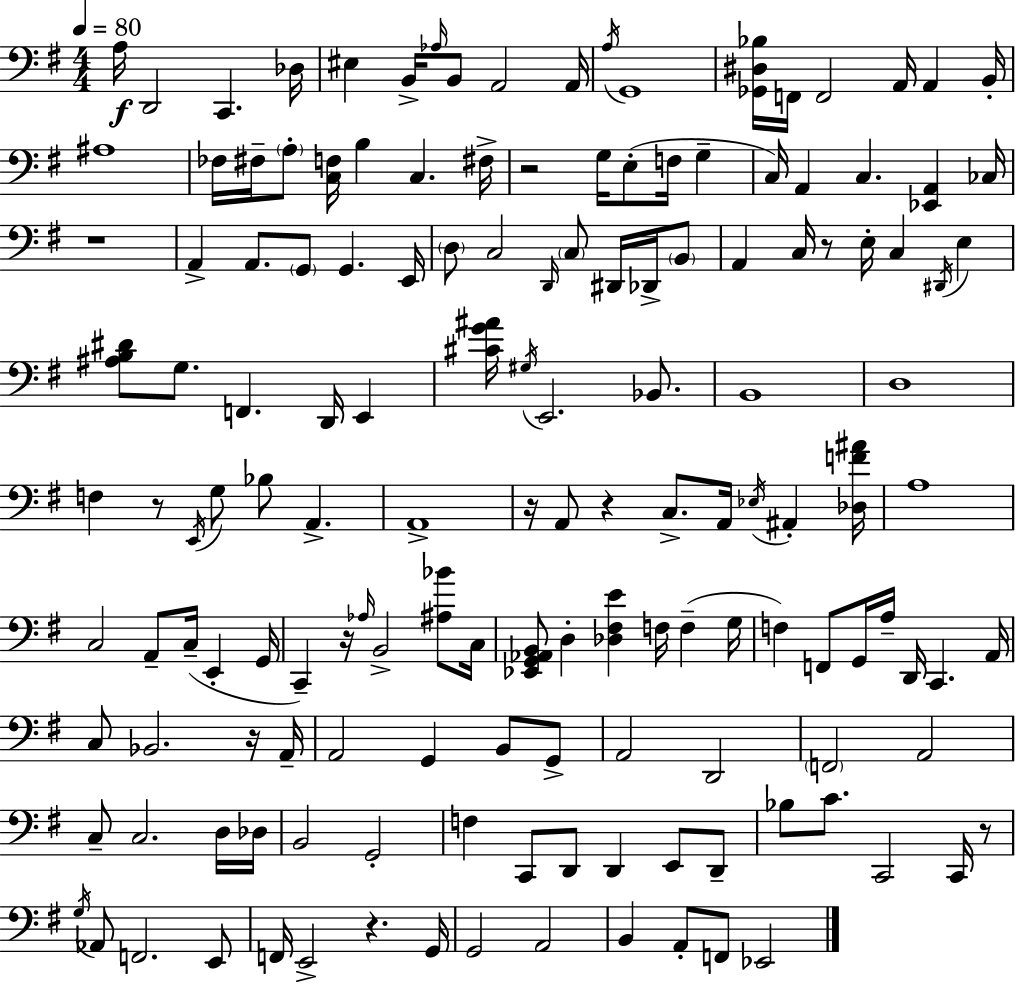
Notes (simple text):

A3/s D2/h C2/q. Db3/s E#3/q B2/s {Ab3/s} B2/e A2/h A2/s {A3/s} G2/w [Gb2,D#3,Bb3]/s F2/s F2/h A2/s A2/q B2/s A#3/w Fb3/s F#3/s A3/e [C3,F3]/s B3/q C3/q. F#3/s R/h G3/s E3/e F3/s G3/q C3/s A2/q C3/q. [Eb2,A2]/q Cb3/s R/w A2/q A2/e. G2/e G2/q. E2/s D3/e C3/h {D2/s} C3/e D#2/s Db2/s B2/e A2/q C3/s R/e E3/s C3/q {D#2/s} E3/q [A#3,B3,D#4]/e G3/e. F2/q. D2/s E2/q [C#4,G4,A#4]/s {G#3/s} E2/h. Bb2/e. B2/w D3/w F3/q R/e {E2/s} G3/e Bb3/e A2/q. A2/w R/s A2/e R/q C3/e. A2/s {Eb3/s} A#2/q [Db3,F4,A#4]/s A3/w C3/h A2/e C3/s E2/q G2/s C2/q R/s {Ab3/s} B2/h [A#3,Bb4]/e C3/s [Eb2,G2,Ab2,B2]/e D3/q [Db3,F#3,E4]/q F3/s F3/q G3/s F3/q F2/e G2/s A3/s D2/s C2/q. A2/s C3/e Bb2/h. R/s A2/s A2/h G2/q B2/e G2/e A2/h D2/h F2/h A2/h C3/e C3/h. D3/s Db3/s B2/h G2/h F3/q C2/e D2/e D2/q E2/e D2/e Bb3/e C4/e. C2/h C2/s R/e {G3/s} Ab2/e F2/h. E2/e F2/s E2/h R/q. G2/s G2/h A2/h B2/q A2/e F2/e Eb2/h